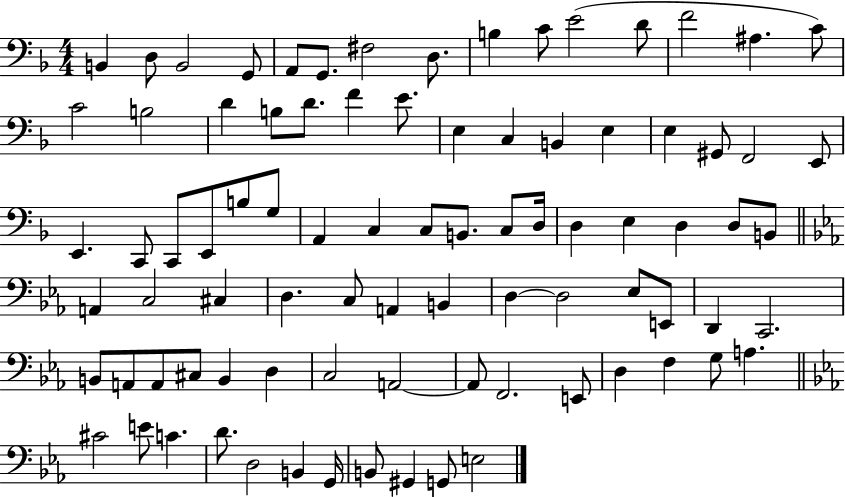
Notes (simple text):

B2/q D3/e B2/h G2/e A2/e G2/e. F#3/h D3/e. B3/q C4/e E4/h D4/e F4/h A#3/q. C4/e C4/h B3/h D4/q B3/e D4/e. F4/q E4/e. E3/q C3/q B2/q E3/q E3/q G#2/e F2/h E2/e E2/q. C2/e C2/e E2/e B3/e G3/e A2/q C3/q C3/e B2/e. C3/e D3/s D3/q E3/q D3/q D3/e B2/e A2/q C3/h C#3/q D3/q. C3/e A2/q B2/q D3/q D3/h Eb3/e E2/e D2/q C2/h. B2/e A2/e A2/e C#3/e B2/q D3/q C3/h A2/h A2/e F2/h. E2/e D3/q F3/q G3/e A3/q. C#4/h E4/e C4/q. D4/e. D3/h B2/q G2/s B2/e G#2/q G2/e E3/h